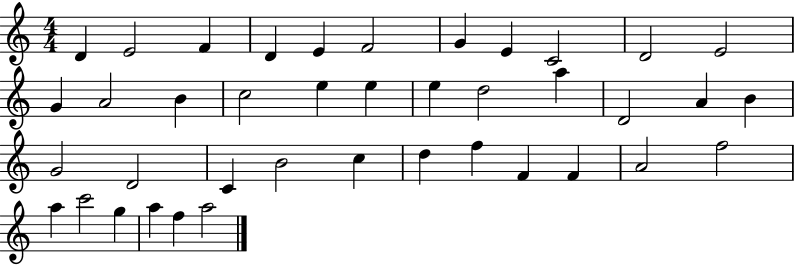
{
  \clef treble
  \numericTimeSignature
  \time 4/4
  \key c \major
  d'4 e'2 f'4 | d'4 e'4 f'2 | g'4 e'4 c'2 | d'2 e'2 | \break g'4 a'2 b'4 | c''2 e''4 e''4 | e''4 d''2 a''4 | d'2 a'4 b'4 | \break g'2 d'2 | c'4 b'2 c''4 | d''4 f''4 f'4 f'4 | a'2 f''2 | \break a''4 c'''2 g''4 | a''4 f''4 a''2 | \bar "|."
}